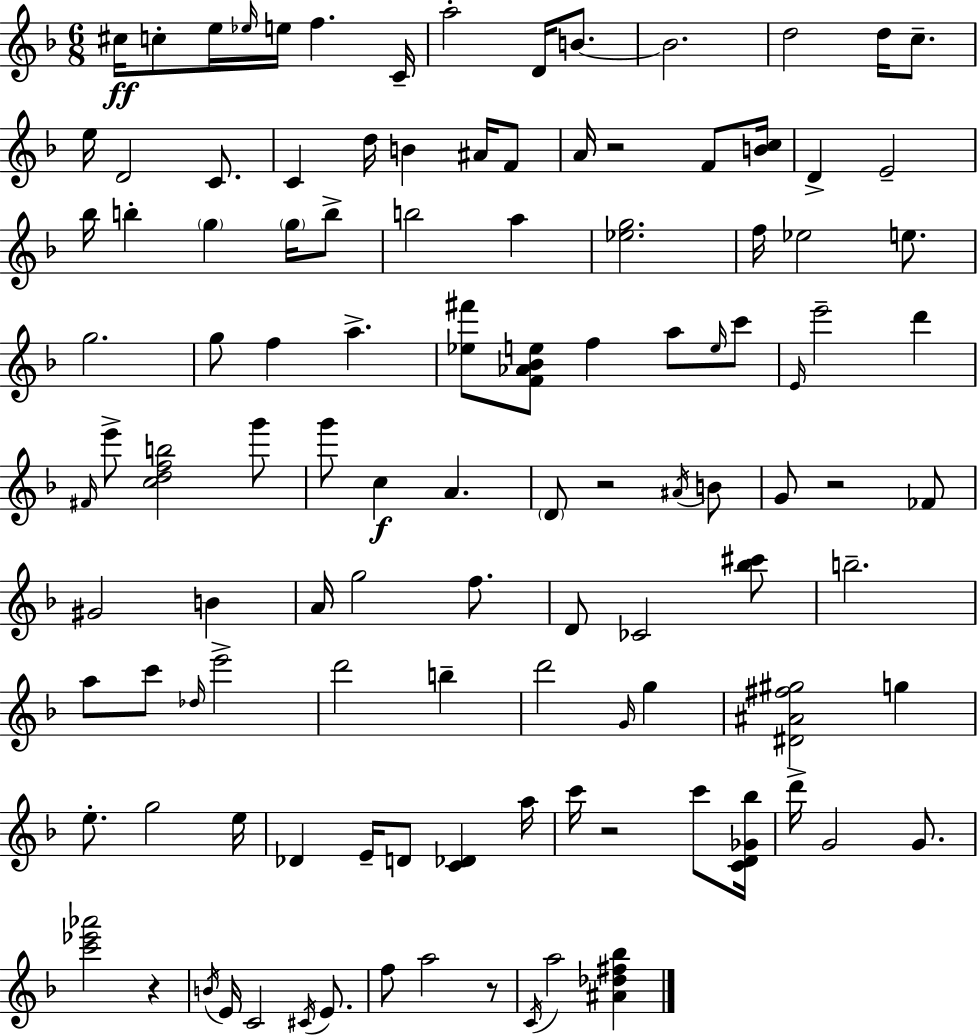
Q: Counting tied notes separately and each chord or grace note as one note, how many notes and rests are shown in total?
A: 114